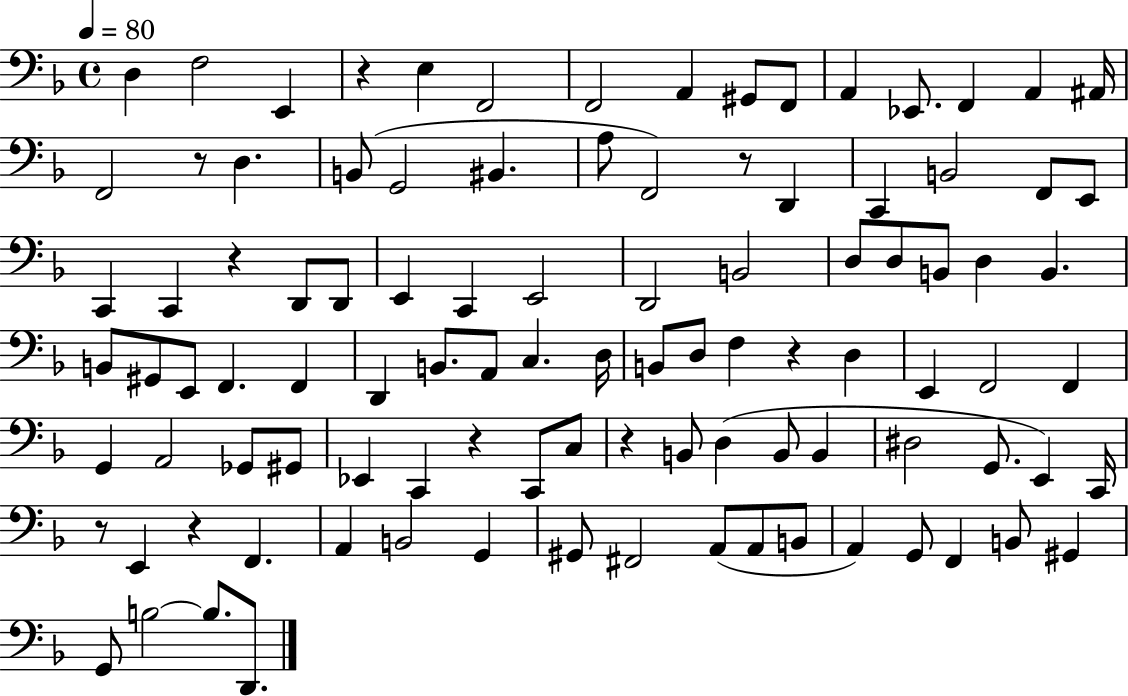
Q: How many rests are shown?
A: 9